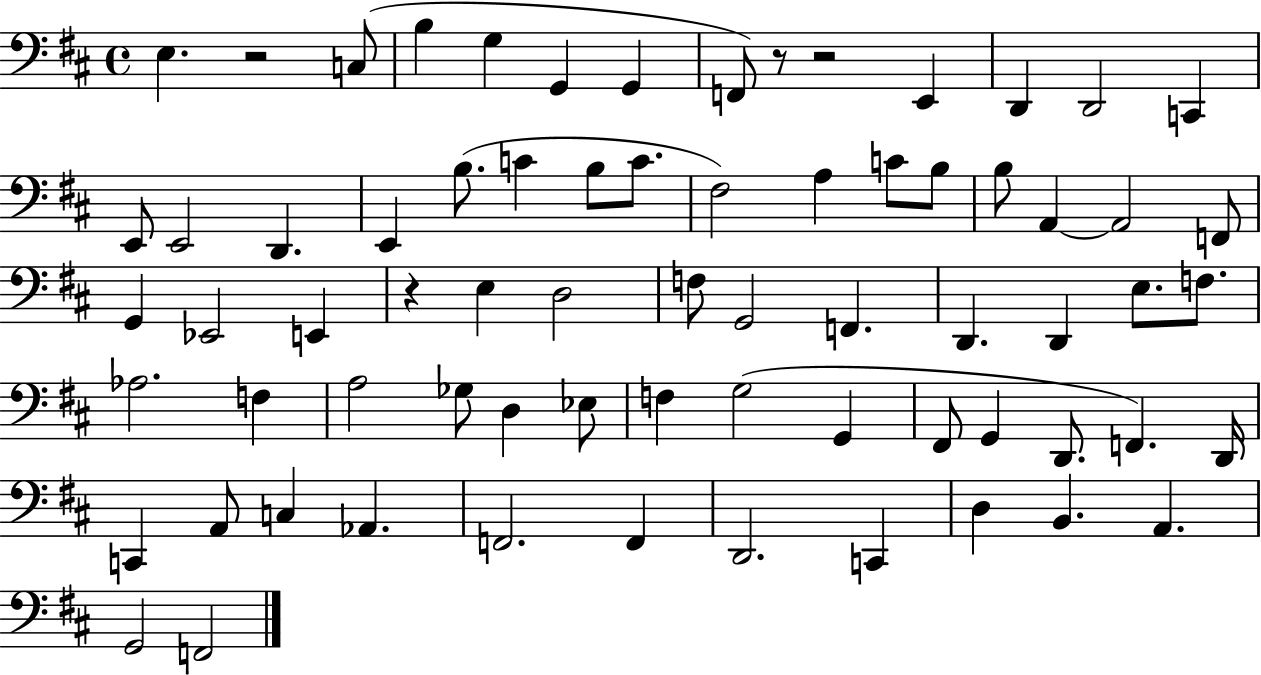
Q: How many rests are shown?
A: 4